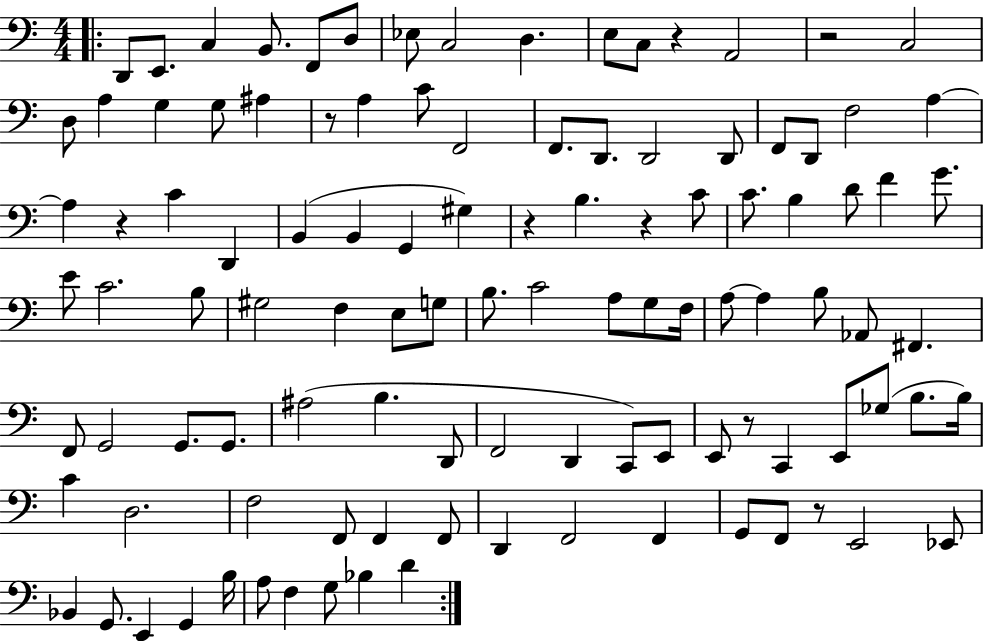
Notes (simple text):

D2/e E2/e. C3/q B2/e. F2/e D3/e Eb3/e C3/h D3/q. E3/e C3/e R/q A2/h R/h C3/h D3/e A3/q G3/q G3/e A#3/q R/e A3/q C4/e F2/h F2/e. D2/e. D2/h D2/e F2/e D2/e F3/h A3/q A3/q R/q C4/q D2/q B2/q B2/q G2/q G#3/q R/q B3/q. R/q C4/e C4/e. B3/q D4/e F4/q G4/e. E4/e C4/h. B3/e G#3/h F3/q E3/e G3/e B3/e. C4/h A3/e G3/e F3/s A3/e A3/q B3/e Ab2/e F#2/q. F2/e G2/h G2/e. G2/e. A#3/h B3/q. D2/e F2/h D2/q C2/e E2/e E2/e R/e C2/q E2/e Gb3/e B3/e. B3/s C4/q D3/h. F3/h F2/e F2/q F2/e D2/q F2/h F2/q G2/e F2/e R/e E2/h Eb2/e Bb2/q G2/e. E2/q G2/q B3/s A3/e F3/q G3/e Bb3/q D4/q